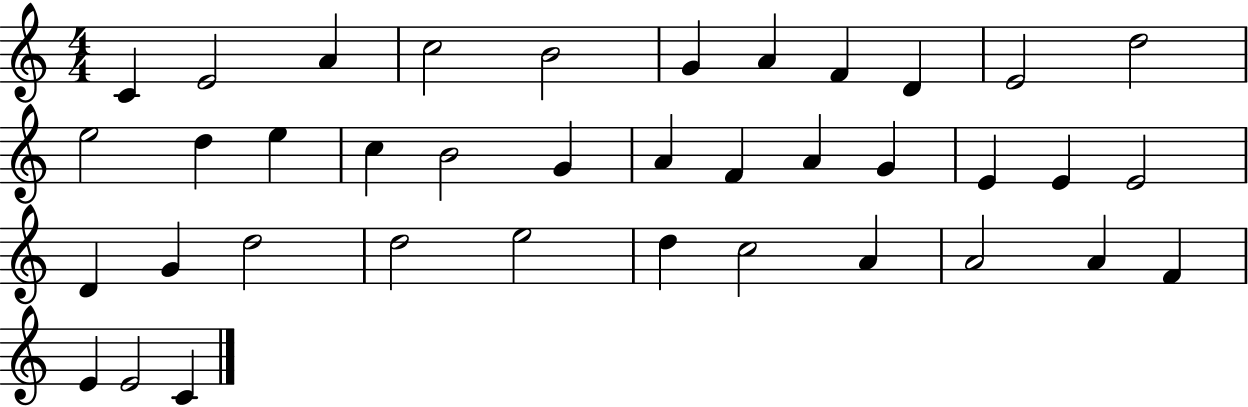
X:1
T:
M:4/4
L:1/8
K:C
C2 E4 A2 | c4 B4 | G2 A2 F2 D2 | E4 d4 |
e4 d2 e2 | c2 B4 G2 | A2 F2 A2 G2 | E2 E2 E4 |
D2 G2 d4 | d4 e4 | d2 c4 A2 | A4 A2 F2 |
E2 E4 C2 |]